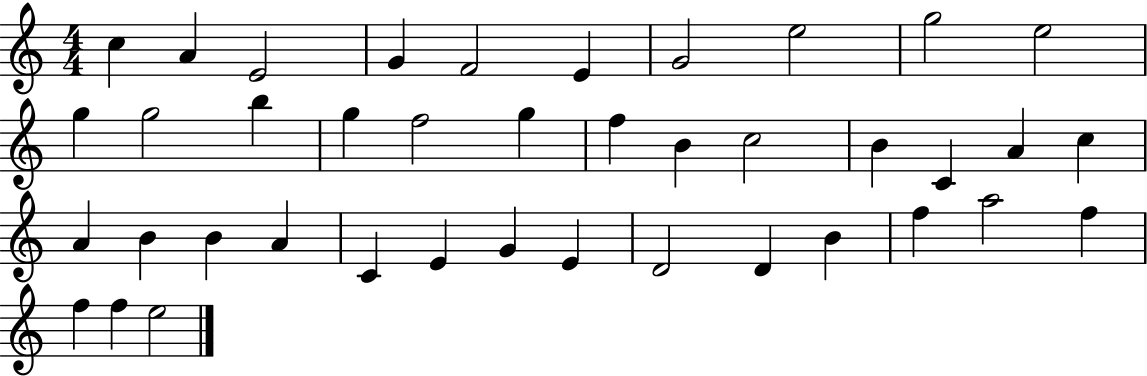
{
  \clef treble
  \numericTimeSignature
  \time 4/4
  \key c \major
  c''4 a'4 e'2 | g'4 f'2 e'4 | g'2 e''2 | g''2 e''2 | \break g''4 g''2 b''4 | g''4 f''2 g''4 | f''4 b'4 c''2 | b'4 c'4 a'4 c''4 | \break a'4 b'4 b'4 a'4 | c'4 e'4 g'4 e'4 | d'2 d'4 b'4 | f''4 a''2 f''4 | \break f''4 f''4 e''2 | \bar "|."
}